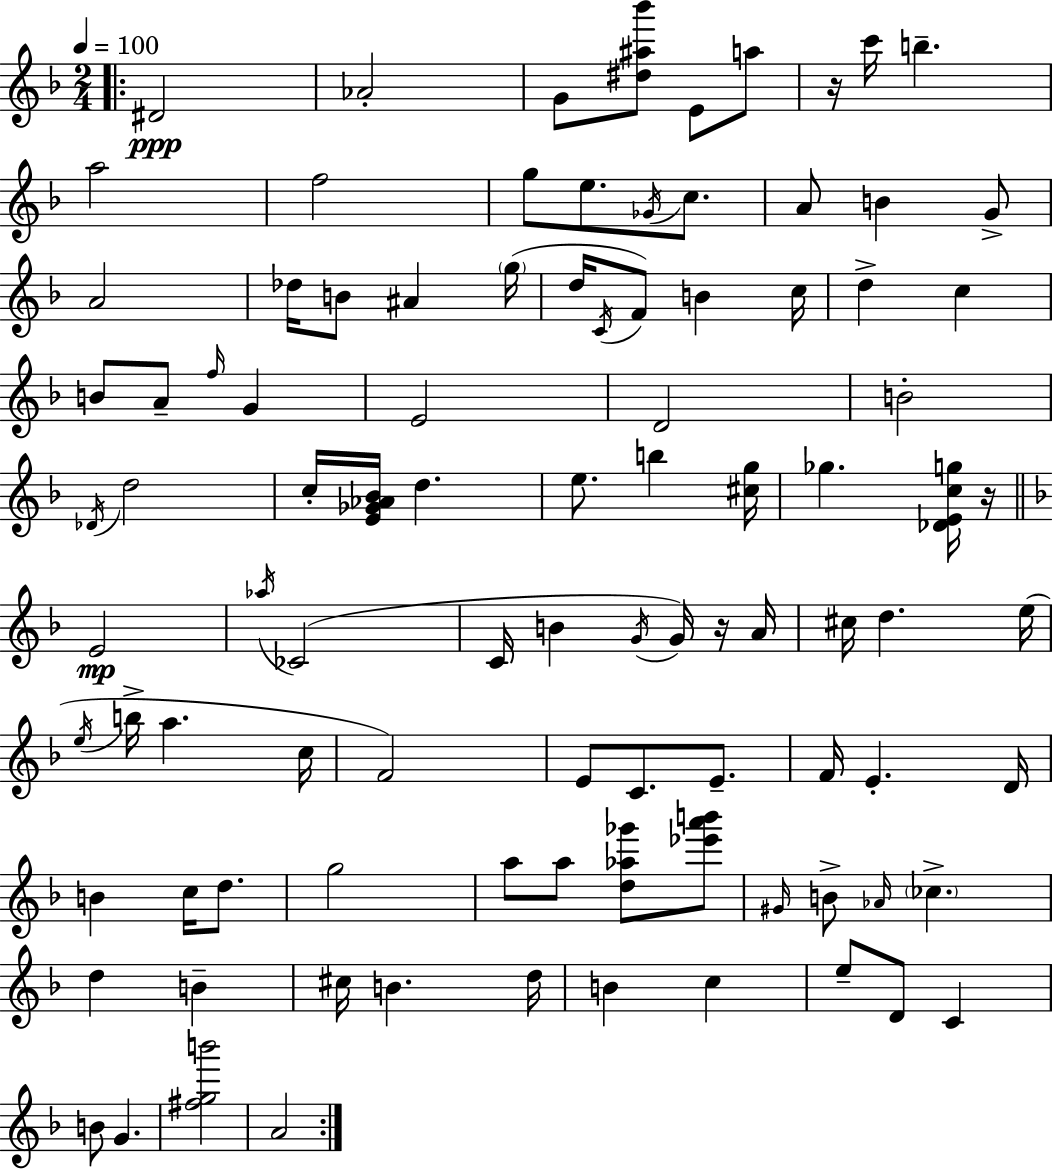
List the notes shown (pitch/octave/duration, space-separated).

D#4/h Ab4/h G4/e [D#5,A#5,Bb6]/e E4/e A5/e R/s C6/s B5/q. A5/h F5/h G5/e E5/e. {Gb4/s} C5/e. A4/e B4/q G4/e A4/h Db5/s B4/e A#4/q G5/s D5/s {C4/s} F4/e B4/q C5/s D5/q C5/q B4/e A4/e {F5/s} G4/q E4/h D4/h B4/h {Db4/s} D5/h C5/s [E4,Gb4,Ab4,Bb4]/s D5/q. E5/e. B5/q [C#5,G5]/s Gb5/q. [Db4,E4,C5,G5]/s R/s E4/h {Ab5/s} Cb4/h C4/s B4/q {G4/s} G4/s R/s A4/s C#5/s D5/q. E5/s {E5/s} B5/s A5/q. C5/s F4/h E4/e C4/e. E4/e. F4/s E4/q. D4/s B4/q C5/s D5/e. G5/h A5/e A5/e [D5,Ab5,Gb6]/e [Eb6,A6,B6]/e {G#4/s} B4/e {Ab4/s} Cb5/q. D5/q B4/q C#5/s B4/q. D5/s B4/q C5/q E5/e D4/e C4/q B4/e G4/q. [F#5,G5,B6]/h A4/h